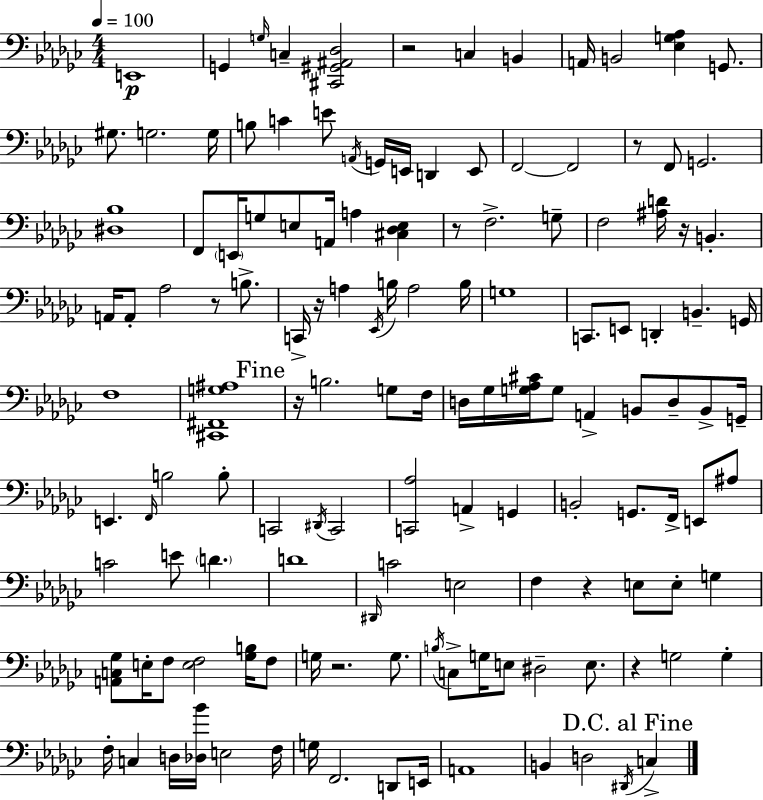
{
  \clef bass
  \numericTimeSignature
  \time 4/4
  \key ees \minor
  \tempo 4 = 100
  e,1\p | g,4 \grace { g16 } c4-- <cis, gis, ais, des>2 | r2 c4 b,4 | a,16 b,2 <ees g aes>4 g,8. | \break gis8. g2. g16 | b8 c'4 e'8 \acciaccatura { a,16 } g,16 e,16 d,4 e,8 | f,2~ f,2 | r8 f,8 g,2. | \break <dis bes>1 | f,8 \parenthesize e,16 g8 e8 a,16 a4 <cis des e>4 | r8 f2.-> g8-- | f2 <ais d'>16 r16 b,4.-. | \break a,16 a,8-. aes2 r8 b8.-> | c,16-> r16 a4 \acciaccatura { ees,16 } b16 a2 b16 | g1 | c,8. e,8 d,4-. b,4.-- g,16 | \break f1 | <cis, fis, g ais>1 | \once \override Score.RehearsalMark.break-visibility = #begin-of-line-invisible \once \override Score.RehearsalMark.self-alignment-X = #RIGHT \mark "Fine" r16 b2. g8 f16 | d16 ges16 <g aes cis'>16 g8 a,4-> b,8 d8-- b,8-> g,16-- | \break e,4. \grace { f,16 } b2 b8-. | c,2 \acciaccatura { dis,16 } c,2 | <c, aes>2 a,4-> g,4 | b,2-. g,8. f,16-> e,8 ais8 | \break c'2 e'8 \parenthesize d'4. | d'1 | \grace { dis,16 } c'2 e2 | f4 r4 e8 e8-. g4 | \break <a, c ges>8 e16-. f8 <e f>2 <ges b>16 f8 | g16 r2. g8. | \acciaccatura { b16 } c8-> g16 e8 dis2-- e8. | r4 g2 g4-. | \break f16-. c4 d16 <des bes'>16 e2 f16 | g16 f,2. d,8 e,16 | a,1 | b,4 d2 \acciaccatura { dis,16 } c4-> | \break \once \override Score.RehearsalMark.break-visibility = #begin-of-line-invisible \once \override Score.RehearsalMark.self-alignment-X = #RIGHT \mark "D.C. al Fine" \bar "|."
}